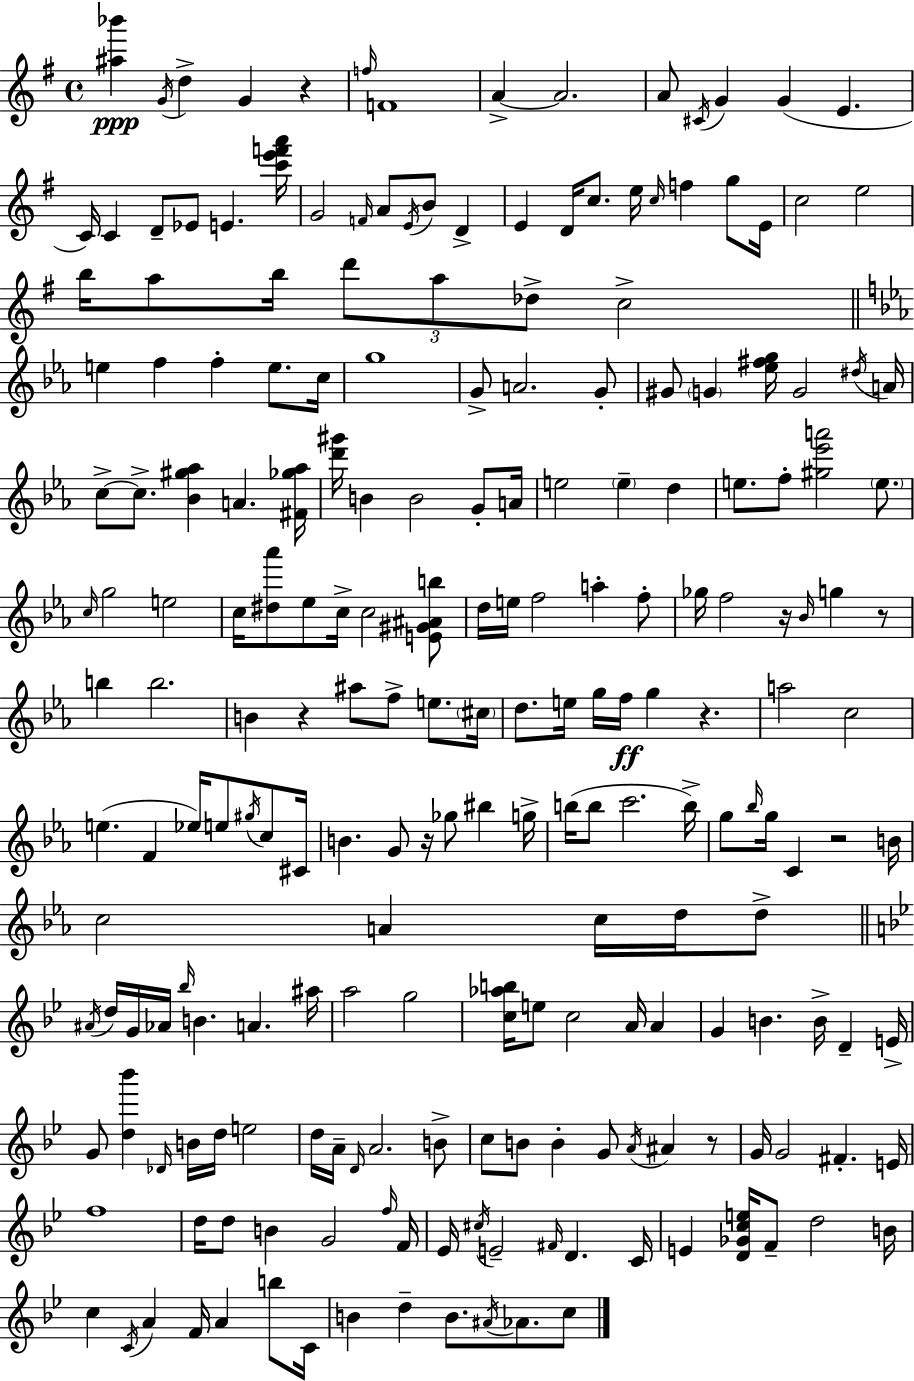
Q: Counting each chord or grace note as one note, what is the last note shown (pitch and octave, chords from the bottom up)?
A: C5